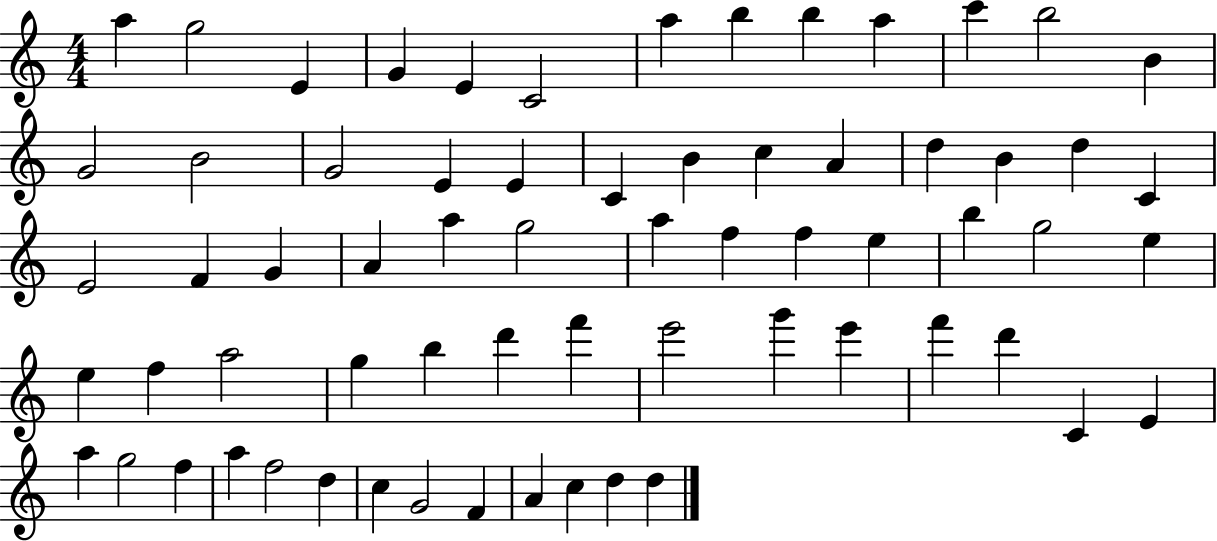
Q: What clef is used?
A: treble